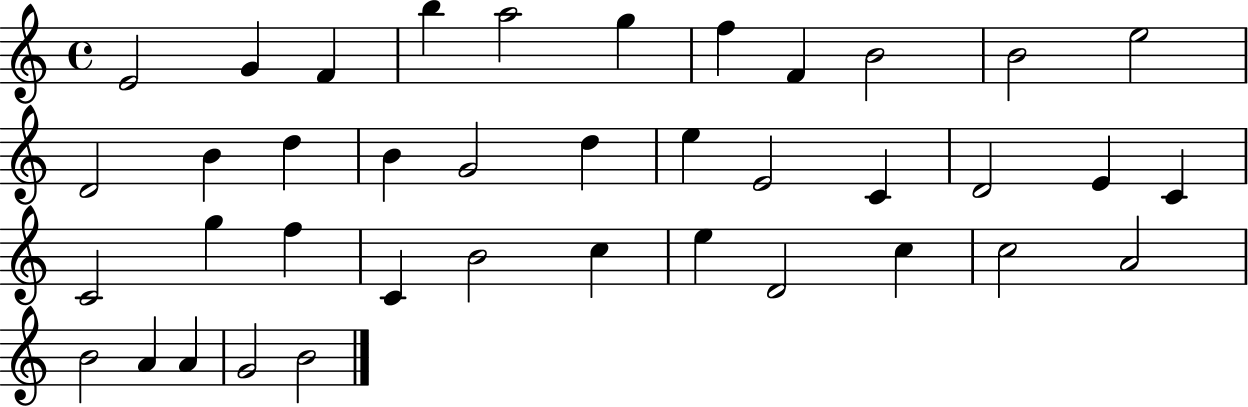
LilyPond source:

{
  \clef treble
  \time 4/4
  \defaultTimeSignature
  \key c \major
  e'2 g'4 f'4 | b''4 a''2 g''4 | f''4 f'4 b'2 | b'2 e''2 | \break d'2 b'4 d''4 | b'4 g'2 d''4 | e''4 e'2 c'4 | d'2 e'4 c'4 | \break c'2 g''4 f''4 | c'4 b'2 c''4 | e''4 d'2 c''4 | c''2 a'2 | \break b'2 a'4 a'4 | g'2 b'2 | \bar "|."
}